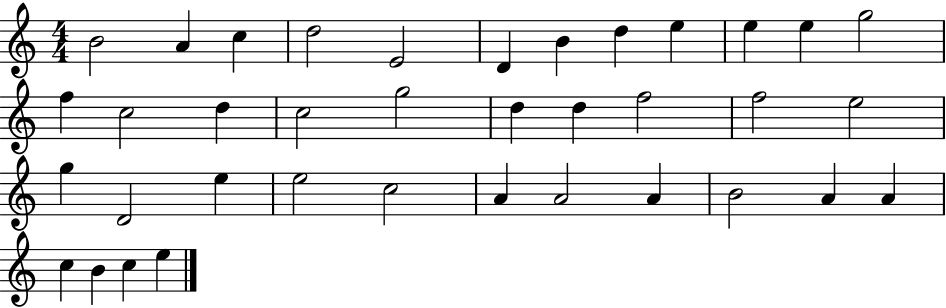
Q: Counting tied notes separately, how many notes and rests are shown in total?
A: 37